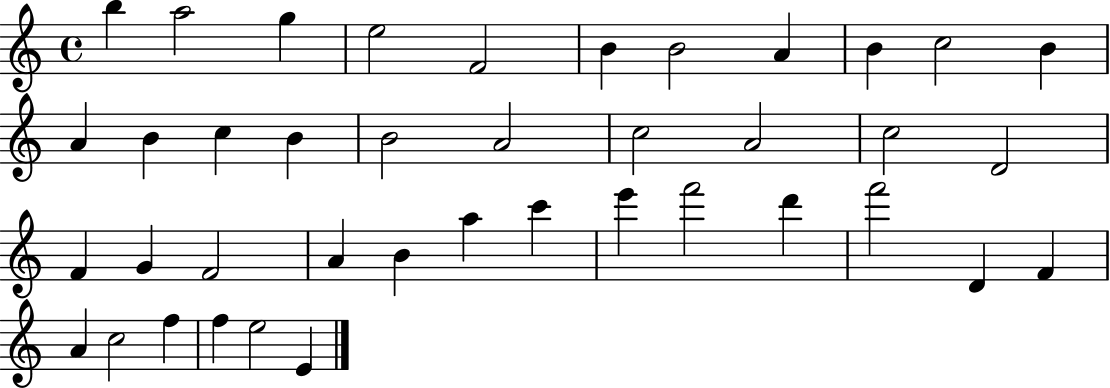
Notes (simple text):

B5/q A5/h G5/q E5/h F4/h B4/q B4/h A4/q B4/q C5/h B4/q A4/q B4/q C5/q B4/q B4/h A4/h C5/h A4/h C5/h D4/h F4/q G4/q F4/h A4/q B4/q A5/q C6/q E6/q F6/h D6/q F6/h D4/q F4/q A4/q C5/h F5/q F5/q E5/h E4/q